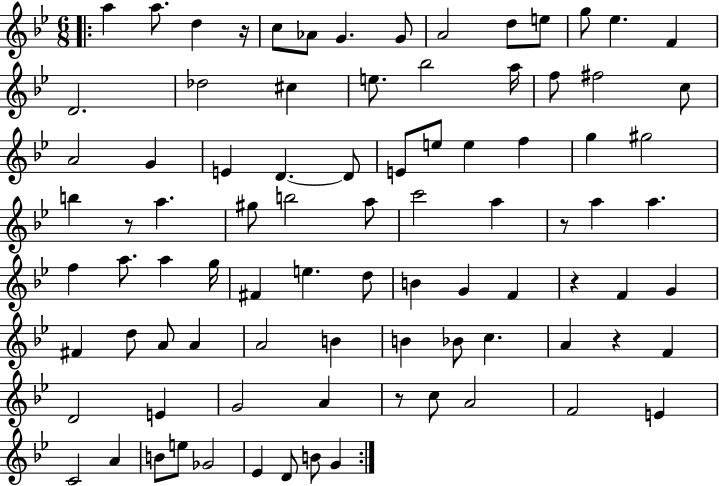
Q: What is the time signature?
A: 6/8